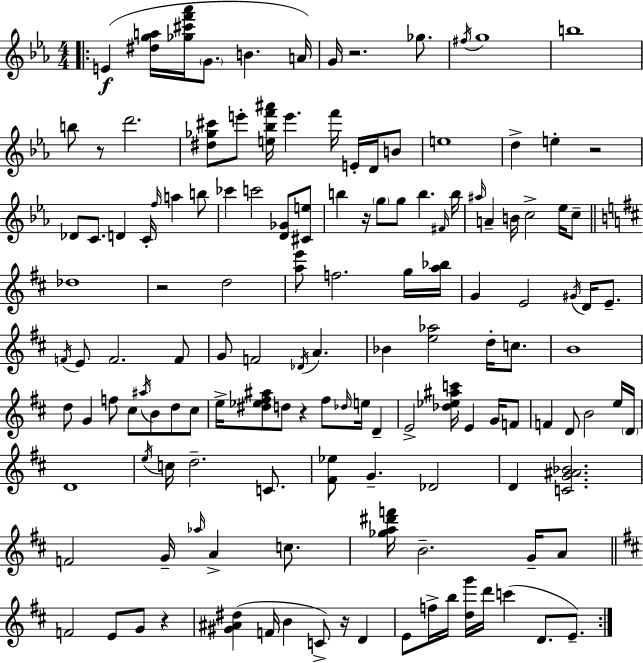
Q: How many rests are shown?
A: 8